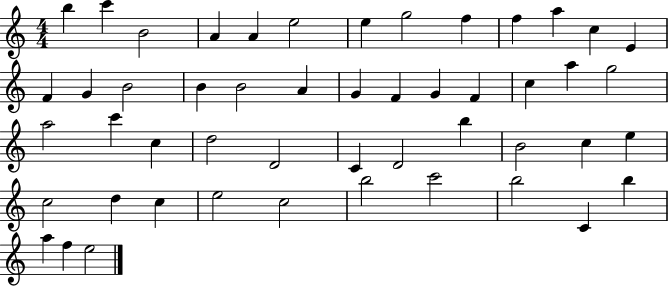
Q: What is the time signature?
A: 4/4